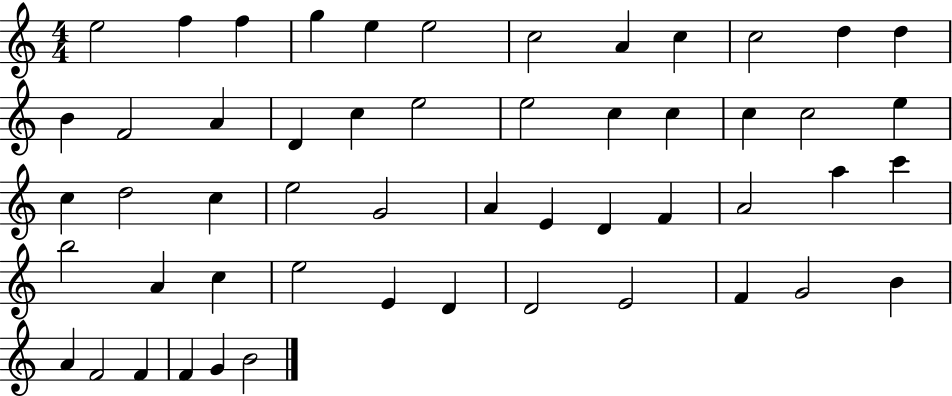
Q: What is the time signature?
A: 4/4